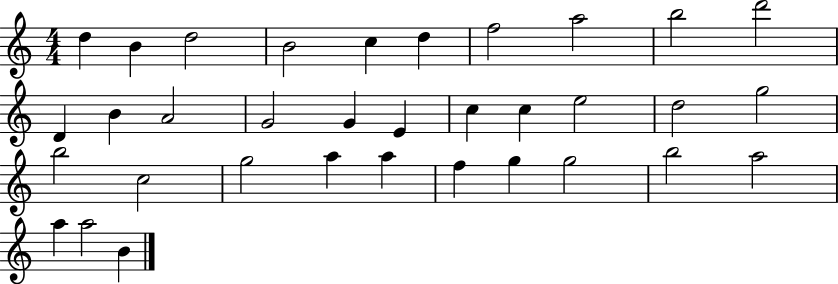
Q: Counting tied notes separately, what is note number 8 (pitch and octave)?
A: A5